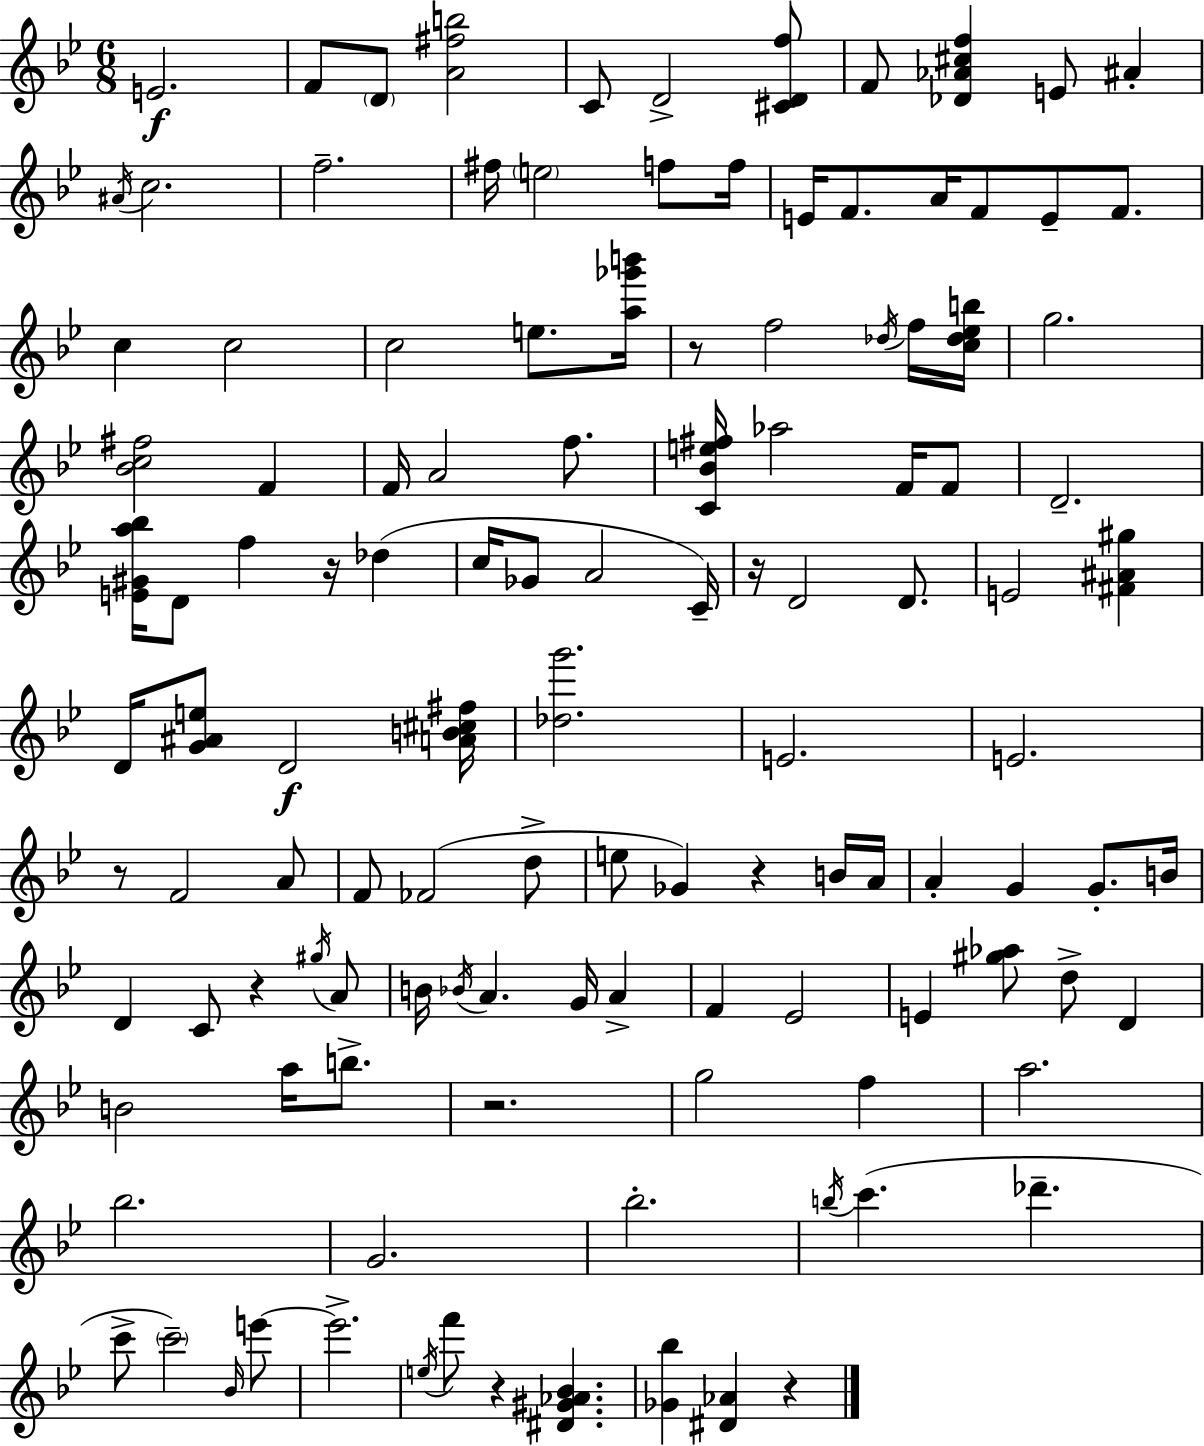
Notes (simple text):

E4/h. F4/e D4/e [A4,F#5,B5]/h C4/e D4/h [C#4,D4,F5]/e F4/e [Db4,Ab4,C#5,F5]/q E4/e A#4/q {A#4/s} C5/h. F5/h. F#5/s E5/h F5/e F5/s E4/s F4/e. A4/s F4/e E4/e F4/e. C5/q C5/h C5/h E5/e. [A5,Gb6,B6]/s R/e F5/h {Db5/s} F5/s [C5,Db5,Eb5,B5]/s G5/h. [Bb4,C5,F#5]/h F4/q F4/s A4/h F5/e. [C4,Bb4,E5,F#5]/s Ab5/h F4/s F4/e D4/h. [E4,G#4,A5,Bb5]/s D4/e F5/q R/s Db5/q C5/s Gb4/e A4/h C4/s R/s D4/h D4/e. E4/h [F#4,A#4,G#5]/q D4/s [G4,A#4,E5]/e D4/h [A4,B4,C#5,F#5]/s [Db5,G6]/h. E4/h. E4/h. R/e F4/h A4/e F4/e Fb4/h D5/e E5/e Gb4/q R/q B4/s A4/s A4/q G4/q G4/e. B4/s D4/q C4/e R/q {G#5/s} A4/e B4/s {Bb4/s} A4/q. G4/s A4/q F4/q Eb4/h E4/q [G#5,Ab5]/e D5/e D4/q B4/h A5/s B5/e. R/h. G5/h F5/q A5/h. Bb5/h. G4/h. Bb5/h. {B5/s} C6/q. Db6/q. C6/e C6/h {Bb4/s} E6/e E6/h. {E5/s} F6/e R/q [D#4,G#4,Ab4,Bb4]/q. [Gb4,Bb5]/q [D#4,Ab4]/q R/q